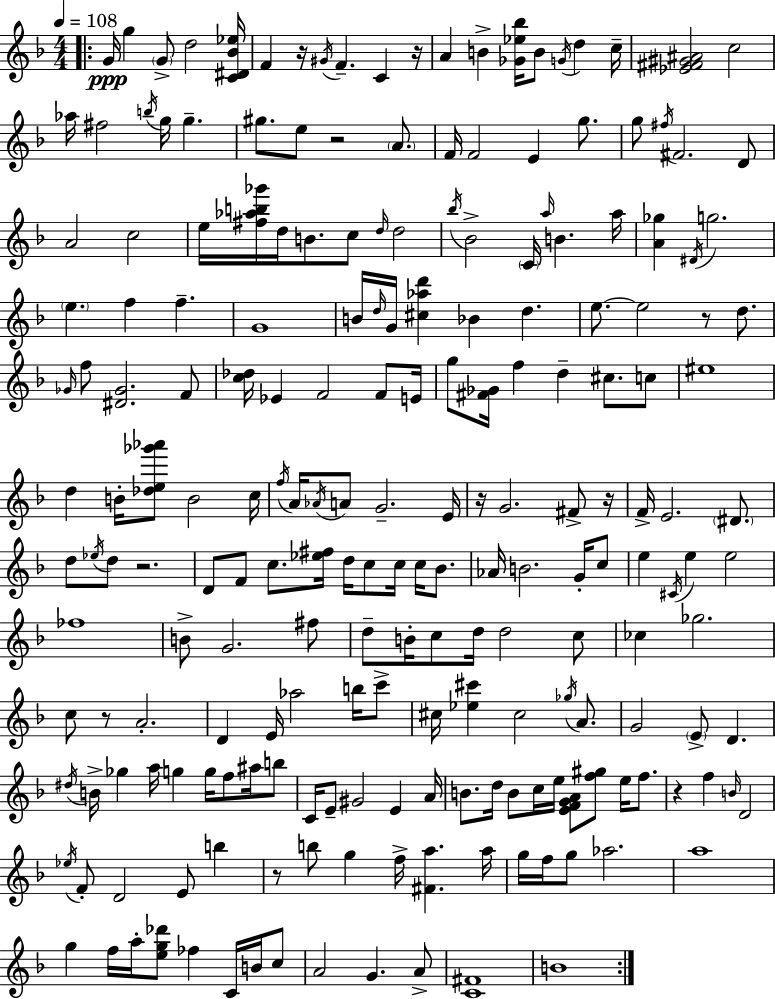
X:1
T:
M:4/4
L:1/8
Q:1/4=108
K:F
|: !ppp!G/2 g2 !accent!G d4 [C^DB_e]/2 | F2 z/2 {/^G/2} !tenuto!F3 C2 z/2 | A2 !accent!=B2 [_G_e_b]/2 =B {/=G/2} d2 !tenuto!c/2 | [_E^F^G^A]4 c4 |
_a/2 ^f4 {/=b/2} g/2 !tenuto!g3 | ^g3/2 e z4 A3/2 | F/2 F4 E2 g3/2 | g {/^f/2} ^F6 D |
A4 c4 | e/2 [^f_a=b_g']/2 d/2 =B3/2 c {d/2} d4 | {/b/2} !accent!B4 C/2 {a/2} =B3 a/2 | [A_g]2 {/^D/2} =g6 |
e3 f2 !tenuto!f3 | G8 | =B/2 {d/2} G/2 [^c_ad']2 _B2 d3 | e3/2- e4 z d3/2 |
{_G/2} f [^D_G]6 F | [c_d]/2 _E2 F4 F =E/2 | g [^F_G]/2 =f2 !tenuto!d2 ^c3/2 =c | ^e8 |
d2 .=B/2 [_de_g'_a'] =B4 c/2 | {/f/2} A/2 {/_A/2} =A !tenuto!G6 E/2 | z/2 G6 !accent!^F z/2 | !accent!F/2 E6 ^D3/2 |
d {/_e/2} d z6 | D F c3/2 [_e^f]/2 d/2 c c/2 c/2 B3/2 | _A/2 =B6 .G/2 c | e2 {/^C/2} e2 e4 |
_f8 | !accent!=B G6 ^f | !tenuto!d .=B/2 c d/2 d4 c | _c2 _g6 |
c z .A6 | D2 E/2 _a4 =b/2 !accent!c' | ^c/2 [_e^c']2 ^c4 {/_g/2} A3/2 | G4 !accent!E D3 |
{/^d/2} !accent!=B/2 _g2 a/2 =g2 =g/2 f ^a/2 =b | C/2 !tenuto!E ^G4 E2 A/2 | =B3/2 d/2 =B c/2 e/2 [EFGA] [f^g] e/2 f3/2 | z2 f2 {=B/2} D4 |
{/_e/2} .F D4 =E =b2 | z =b g2 !accent!f/2 [^Fa]3 a/2 | g/2 f/2 g _a6 | a8 |
g2 f/2 .a/2 [eg_d'] _f2 C/2 =B/2 c | A4 G3 !accent!A | [C^F]8 | =B8 :|